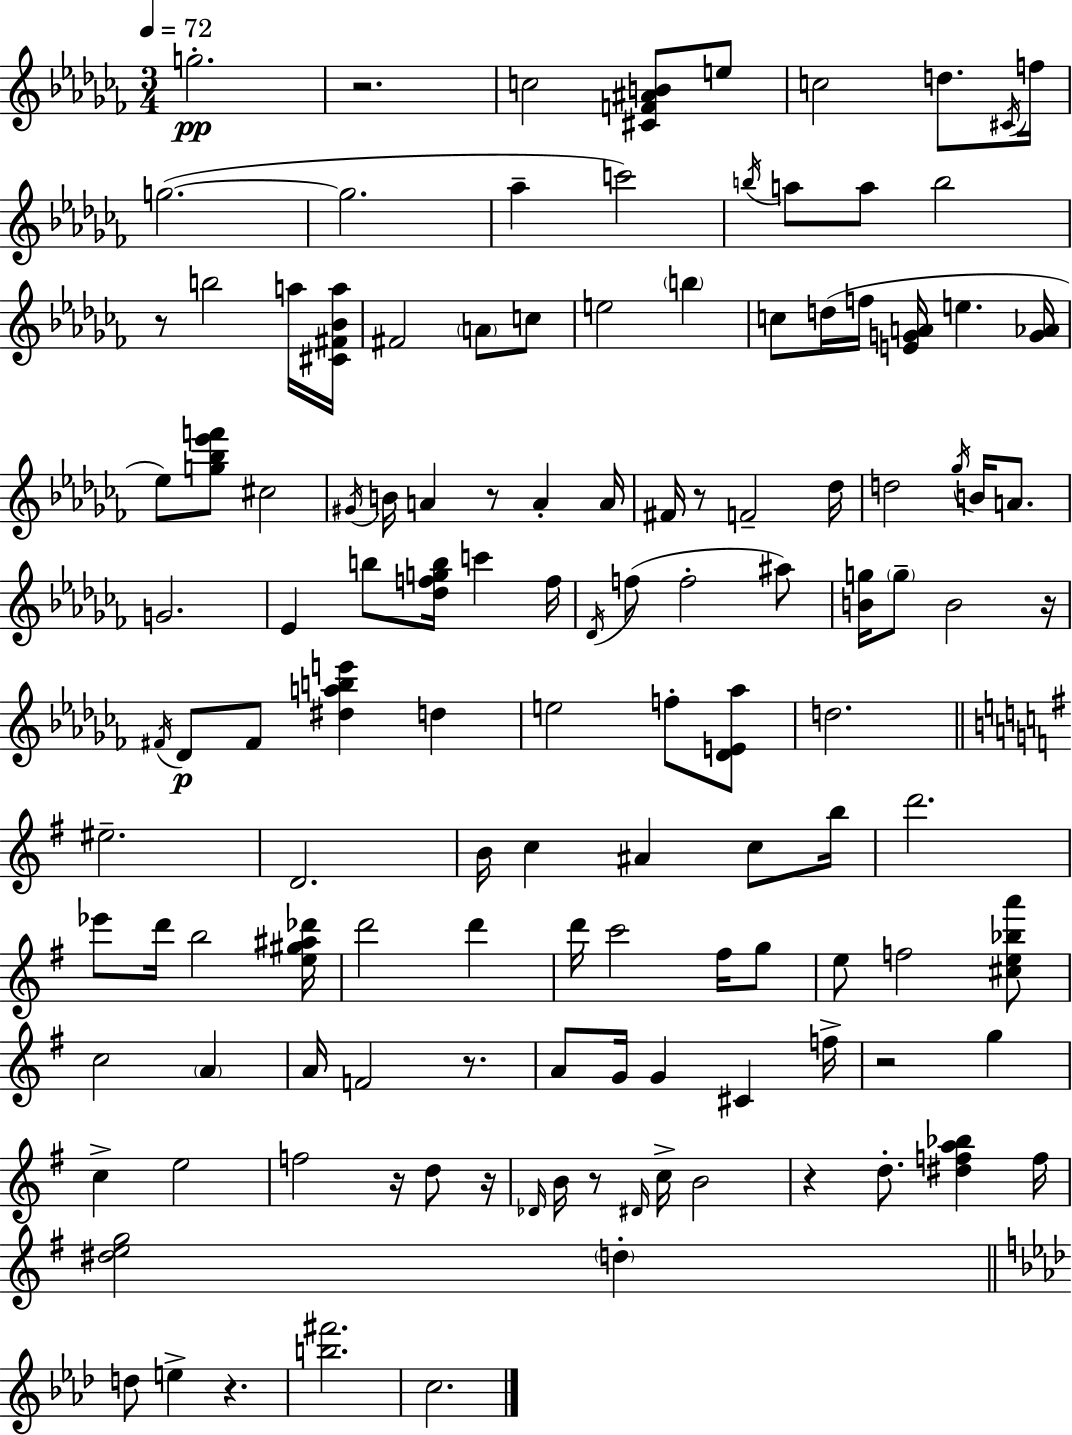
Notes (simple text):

G5/h. R/h. C5/h [C#4,F4,A#4,B4]/e E5/e C5/h D5/e. {C#4/s} F5/s G5/h. G5/h. Ab5/q C6/h {B5/s} A5/e A5/e B5/h R/e B5/h A5/s [C#4,F#4,Bb4,A5]/s F#4/h A4/e C5/e E5/h B5/q C5/e D5/s F5/s [E4,G4,A4]/s E5/q. [G4,Ab4]/s Eb5/e [G5,Bb5,Eb6,F6]/e C#5/h {G#4/s} B4/s A4/q R/e A4/q A4/s F#4/s R/e F4/h Db5/s D5/h {Gb5/s} B4/s A4/e. G4/h. Eb4/q B5/e [Db5,F5,G5,B5]/s C6/q F5/s {Db4/s} F5/e F5/h A#5/e [B4,G5]/s G5/e B4/h R/s {F#4/s} Db4/e F#4/e [D#5,A5,B5,E6]/q D5/q E5/h F5/e [Db4,E4,Ab5]/e D5/h. E#5/h. D4/h. B4/s C5/q A#4/q C5/e B5/s D6/h. Eb6/e D6/s B5/h [E5,G#5,A#5,Db6]/s D6/h D6/q D6/s C6/h F#5/s G5/e E5/e F5/h [C#5,E5,Bb5,A6]/e C5/h A4/q A4/s F4/h R/e. A4/e G4/s G4/q C#4/q F5/s R/h G5/q C5/q E5/h F5/h R/s D5/e R/s {Db4/s} B4/s R/e {D#4/s} C5/s B4/h R/q D5/e. [D#5,F5,A5,Bb5]/q F5/s [D#5,E5,G5]/h D5/q D5/e E5/q R/q. [B5,F#6]/h. C5/h.